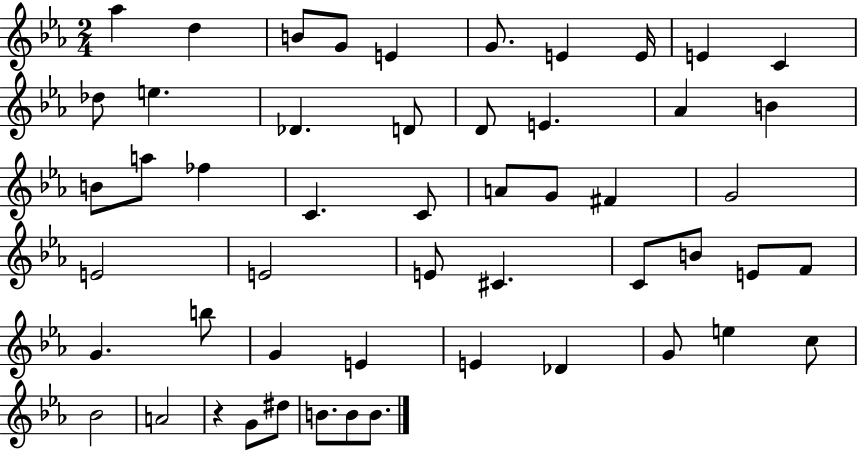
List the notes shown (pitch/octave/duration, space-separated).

Ab5/q D5/q B4/e G4/e E4/q G4/e. E4/q E4/s E4/q C4/q Db5/e E5/q. Db4/q. D4/e D4/e E4/q. Ab4/q B4/q B4/e A5/e Fb5/q C4/q. C4/e A4/e G4/e F#4/q G4/h E4/h E4/h E4/e C#4/q. C4/e B4/e E4/e F4/e G4/q. B5/e G4/q E4/q E4/q Db4/q G4/e E5/q C5/e Bb4/h A4/h R/q G4/e D#5/e B4/e. B4/e B4/e.